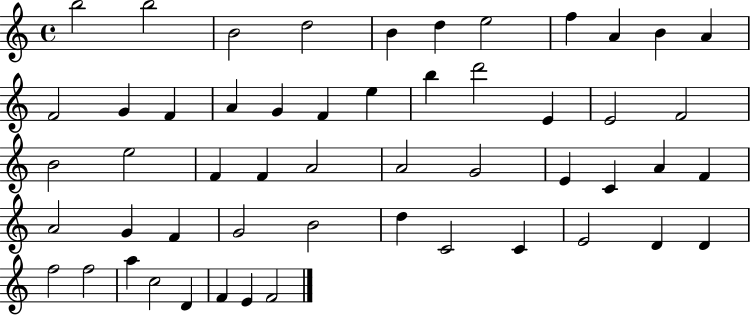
B5/h B5/h B4/h D5/h B4/q D5/q E5/h F5/q A4/q B4/q A4/q F4/h G4/q F4/q A4/q G4/q F4/q E5/q B5/q D6/h E4/q E4/h F4/h B4/h E5/h F4/q F4/q A4/h A4/h G4/h E4/q C4/q A4/q F4/q A4/h G4/q F4/q G4/h B4/h D5/q C4/h C4/q E4/h D4/q D4/q F5/h F5/h A5/q C5/h D4/q F4/q E4/q F4/h